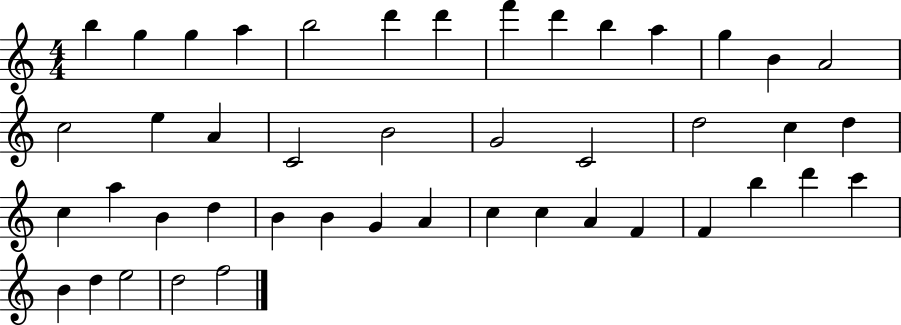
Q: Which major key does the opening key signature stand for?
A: C major